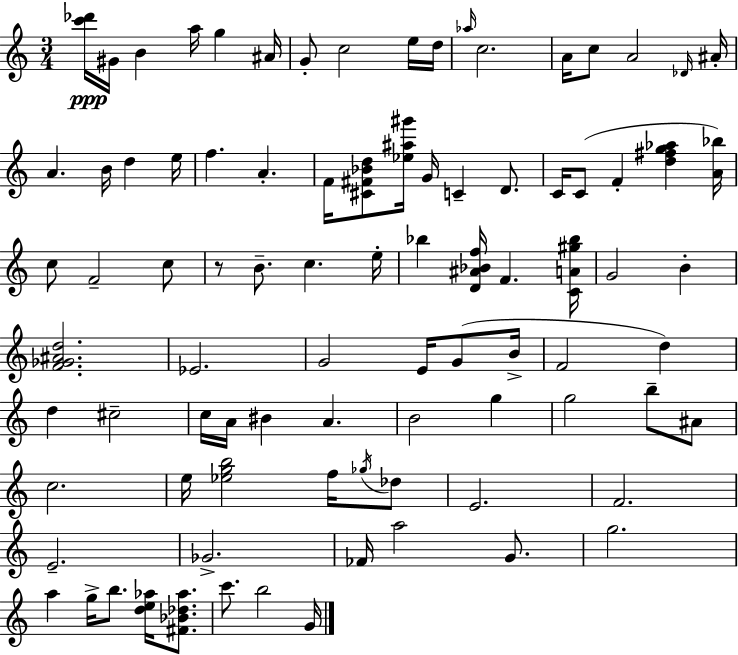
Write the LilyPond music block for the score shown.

{
  \clef treble
  \numericTimeSignature
  \time 3/4
  \key c \major
  <c''' des'''>16\ppp gis'16 b'4 a''16 g''4 ais'16 | g'8-. c''2 e''16 d''16 | \grace { aes''16 } c''2. | a'16 c''8 a'2 \grace { des'16 } ais'16-. | \break a'4. b'16 d''4 e''16 | f''4. a'4.-. | f'16 <cis' fis' bes' d''>8 <ees'' ais'' gis'''>16 g'16 c'4-- d'8. | c'16 c'8( f'4-. <d'' fis'' g'' aes''>4 <a' bes''>16) | \break c''8 f'2-- c''8 | r8 b'8.-- c''4. e''16-. | bes''4 <d' ais' bes' f''>16 f'4. <c' a' gis'' bes''>16 | g'2 b'4-. | \break <f' ges' ais' d''>2. | ees'2. | g'2 e'16 g'8( b'16-> | f'2 d''4) | \break d''4 cis''2-- | c''16 a'16 bis'4 a'4. | b'2 g''4 | g''2 b''8-- ais'8 | \break c''2. | e''16 <ees'' g'' b''>2 f''16 \acciaccatura { ges''16 } des''8 | e'2. | f'2. | \break e'2.-- | ges'2.-> | fes'16 a''2 g'8. | g''2. | \break a''4 g''16-> b''8. <d'' e'' aes''>16 <fis' bes' des'' aes''>8. | c'''8. b''2 g'16 | \bar "|."
}